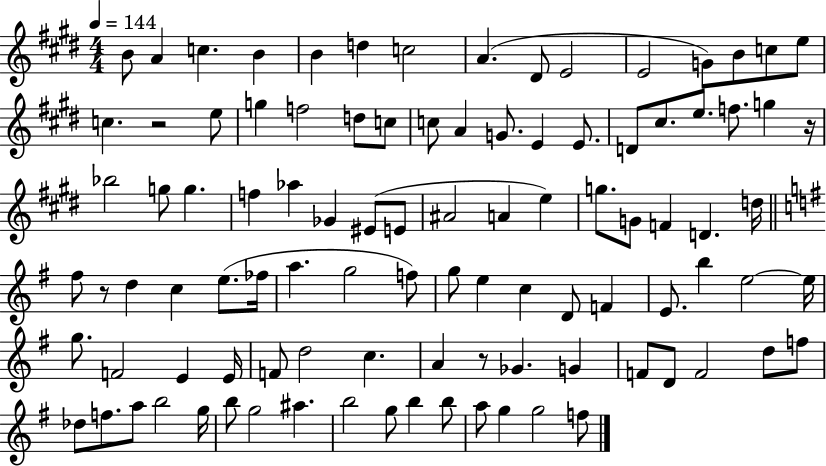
B4/e A4/q C5/q. B4/q B4/q D5/q C5/h A4/q. D#4/e E4/h E4/h G4/e B4/e C5/e E5/e C5/q. R/h E5/e G5/q F5/h D5/e C5/e C5/e A4/q G4/e. E4/q E4/e. D4/e C#5/e. E5/e. F5/e. G5/q R/s Bb5/h G5/e G5/q. F5/q Ab5/q Gb4/q E#4/e E4/e A#4/h A4/q E5/q G5/e. G4/e F4/q D4/q. D5/s F#5/e R/e D5/q C5/q E5/e. Fb5/s A5/q. G5/h F5/e G5/e E5/q C5/q D4/e F4/q E4/e. B5/q E5/h E5/s G5/e. F4/h E4/q E4/s F4/e D5/h C5/q. A4/q R/e Gb4/q. G4/q F4/e D4/e F4/h D5/e F5/e Db5/e F5/e. A5/e B5/h G5/s B5/e G5/h A#5/q. B5/h G5/e B5/q B5/e A5/e G5/q G5/h F5/e